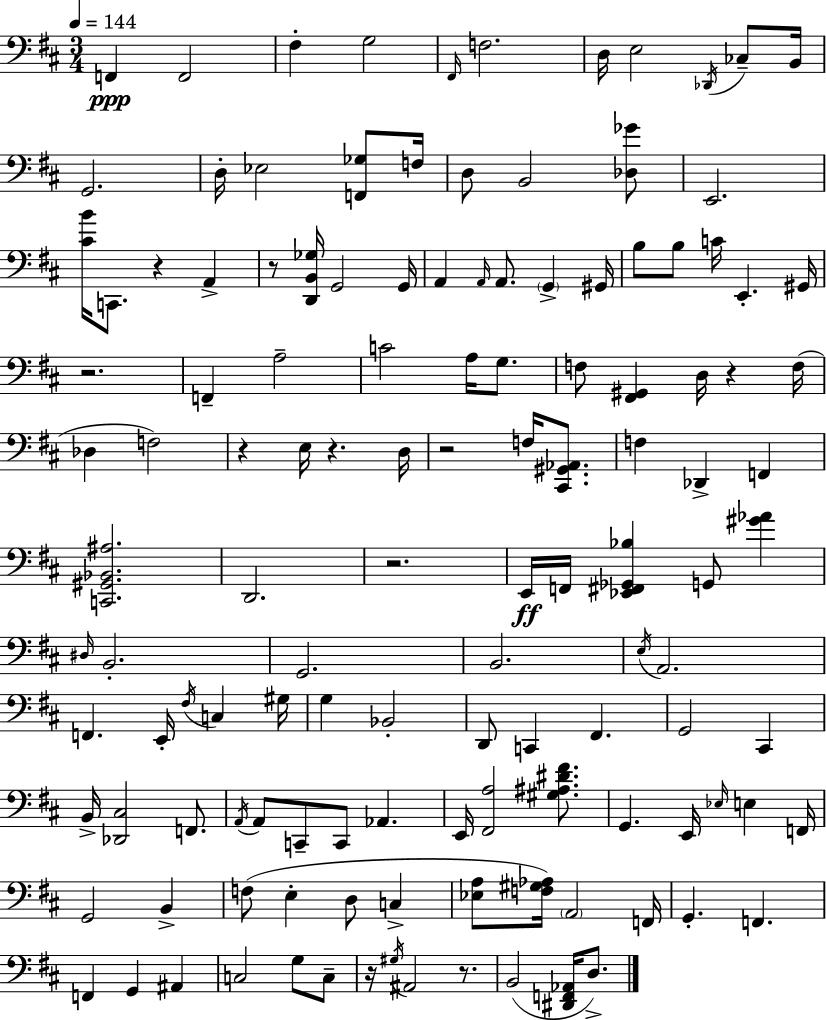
F2/q F2/h F#3/q G3/h {F#2/s} F3/h. D3/s E3/h {Db2/s} Cb3/e B2/s G2/h. D3/s Eb3/h [F2,Gb3]/e F3/s D3/e B2/h [Db3,Gb4]/e E2/h. [C#4,B4]/s C2/e. R/q A2/q R/e [D2,B2,Gb3]/s G2/h G2/s A2/q {A2/s} A2/e. G2/q G#2/s B3/e B3/e C4/s E2/q. G#2/s R/h. F2/q A3/h C4/h A3/s G3/e. F3/e [F#2,G#2]/q D3/s R/q F3/s Db3/q F3/h R/q E3/s R/q. D3/s R/h F3/s [C#2,G#2,Ab2]/e. F3/q Db2/q F2/q [C2,G#2,Bb2,A#3]/h. D2/h. R/h. E2/s F2/s [Eb2,F#2,Gb2,Bb3]/q G2/e [G#4,Ab4]/q {D#3/s} B2/h. G2/h. B2/h. {E3/s} A2/h. F2/q. E2/s {F#3/s} C3/q G#3/s G3/q Bb2/h D2/e C2/q F#2/q. G2/h C#2/q B2/s [Db2,C#3]/h F2/e. {A2/s} A2/e C2/e C2/e Ab2/q. E2/s [F#2,A3]/h [G#3,A#3,D#4,F#4]/e. G2/q. E2/s {Eb3/s} E3/q F2/s G2/h B2/q F3/e E3/q D3/e C3/q [Eb3,A3]/e [F3,G#3,Ab3]/s A2/h F2/s G2/q. F2/q. F2/q G2/q A#2/q C3/h G3/e C3/e R/s {G#3/s} A#2/h R/e. B2/h [D#2,F2,Ab2]/s D3/e.